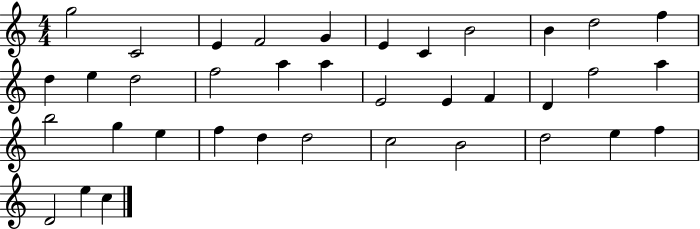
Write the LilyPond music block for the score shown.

{
  \clef treble
  \numericTimeSignature
  \time 4/4
  \key c \major
  g''2 c'2 | e'4 f'2 g'4 | e'4 c'4 b'2 | b'4 d''2 f''4 | \break d''4 e''4 d''2 | f''2 a''4 a''4 | e'2 e'4 f'4 | d'4 f''2 a''4 | \break b''2 g''4 e''4 | f''4 d''4 d''2 | c''2 b'2 | d''2 e''4 f''4 | \break d'2 e''4 c''4 | \bar "|."
}